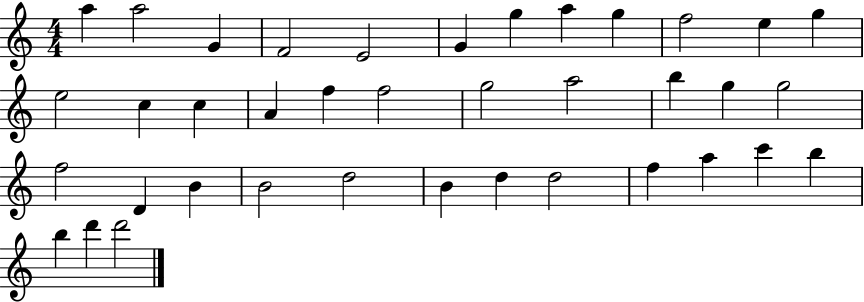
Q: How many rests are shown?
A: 0